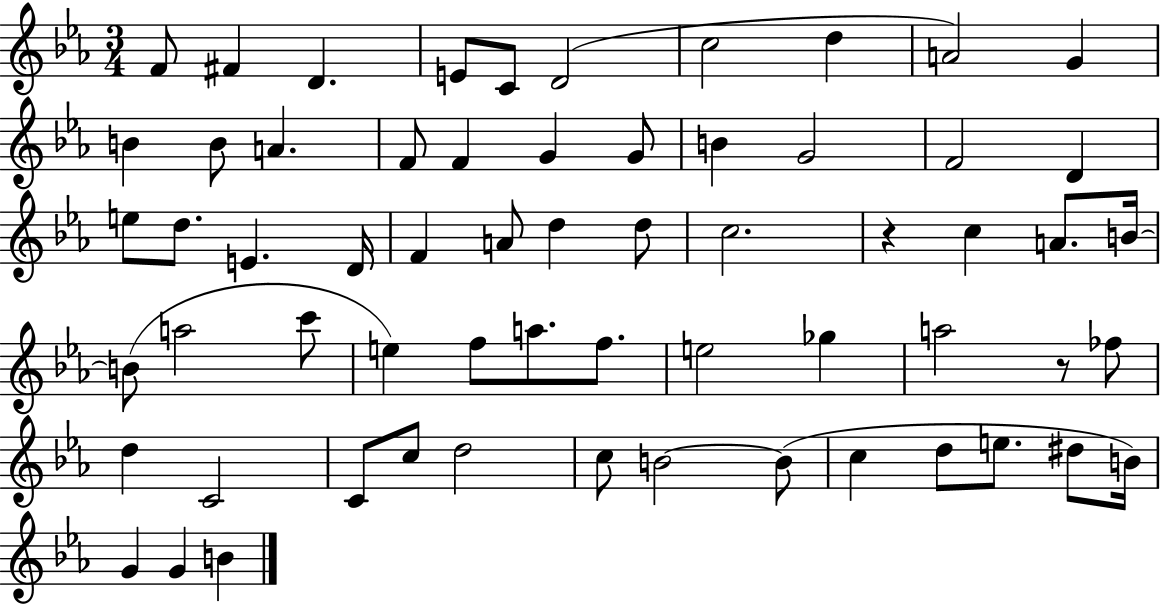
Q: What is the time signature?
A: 3/4